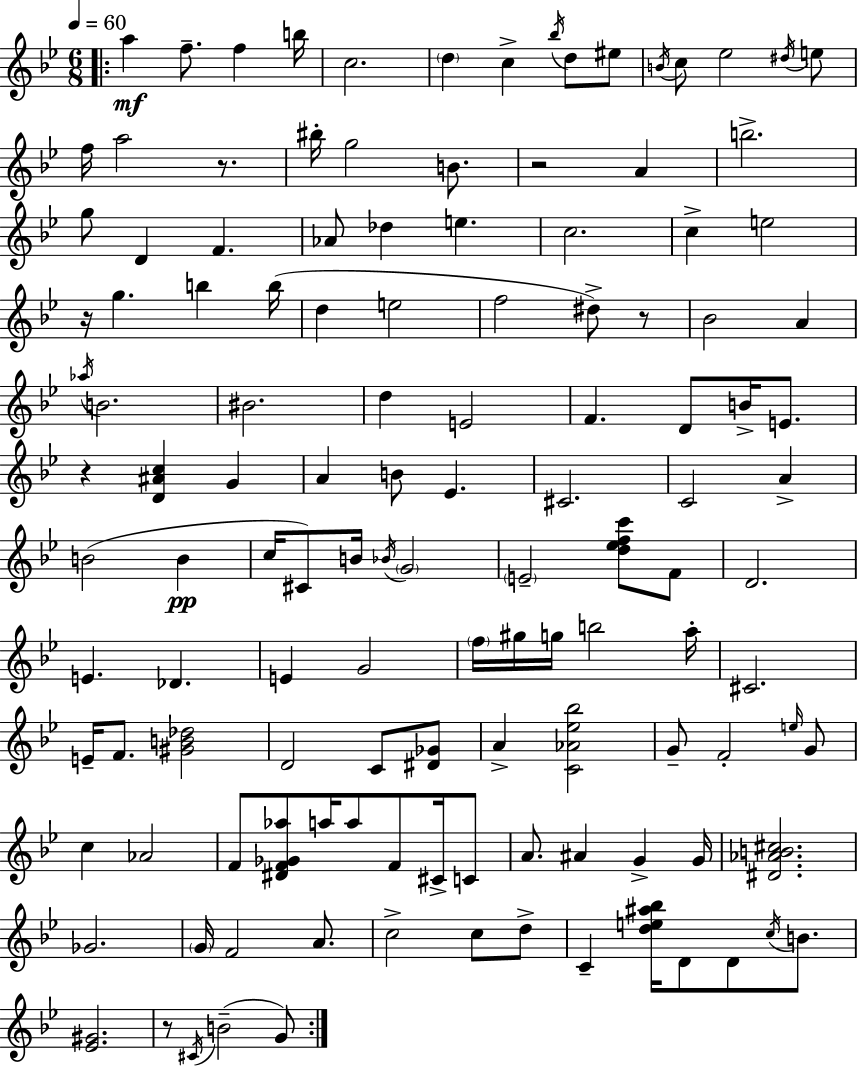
{
  \clef treble
  \numericTimeSignature
  \time 6/8
  \key bes \major
  \tempo 4 = 60
  \repeat volta 2 { \bar ".|:" a''4\mf f''8.-- f''4 b''16 | c''2. | \parenthesize d''4 c''4-> \acciaccatura { bes''16 } d''8 eis''8 | \acciaccatura { b'16 } c''8 ees''2 \acciaccatura { dis''16 } e''8 | \break f''16 a''2 r8. | bis''16-. g''2 b'8. | r2 a'4 | b''2.-> | \break g''8 d'4 f'4. | aes'8 des''4 e''4. | c''2. | c''4-> e''2 | \break r16 g''4. b''4 b''16( | d''4 e''2 | f''2 dis''8->) r8 | bes'2 a'4 | \break \acciaccatura { aes''16 } b'2. | bis'2. | d''4 e'2 | f'4. d'8 b'16-> e'8. | \break r4 <d' ais' c''>4 g'4 | a'4 b'8 ees'4. | cis'2. | c'2 a'4-> | \break b'2( b'4\pp | c''16 cis'8) b'16 \acciaccatura { bes'16 } \parenthesize g'2 | \parenthesize e'2-- <d'' ees'' f'' c'''>8 f'8 | d'2. | \break e'4. des'4. | e'4 g'2 | \parenthesize f''16 gis''16 g''16 b''2 a''16-. | cis'2. | \break e'16-- f'8. <gis' b' des''>2 | d'2 c'8 <dis' ges'>8 | a'4-> <c' aes' ees'' bes''>2 | g'8-- f'2-. \grace { e''16 } g'8 | \break c''4 aes'2 | f'8 <dis' f' ges' aes''>8 a''16 a''8 f'8 cis'16-> c'8 | a'8. ais'4 g'4-> g'16 | <dis' aes' b' cis''>2. | \break ges'2. | \parenthesize g'16 f'2 a'8. | c''2-> c''8 d''8-> | c'4-- <d'' e'' ais'' bes''>16 d'8 d'8 \acciaccatura { c''16 } b'8. | \break <ees' gis'>2. | r8 \acciaccatura { cis'16 }( b'2-- g'8) | }
}